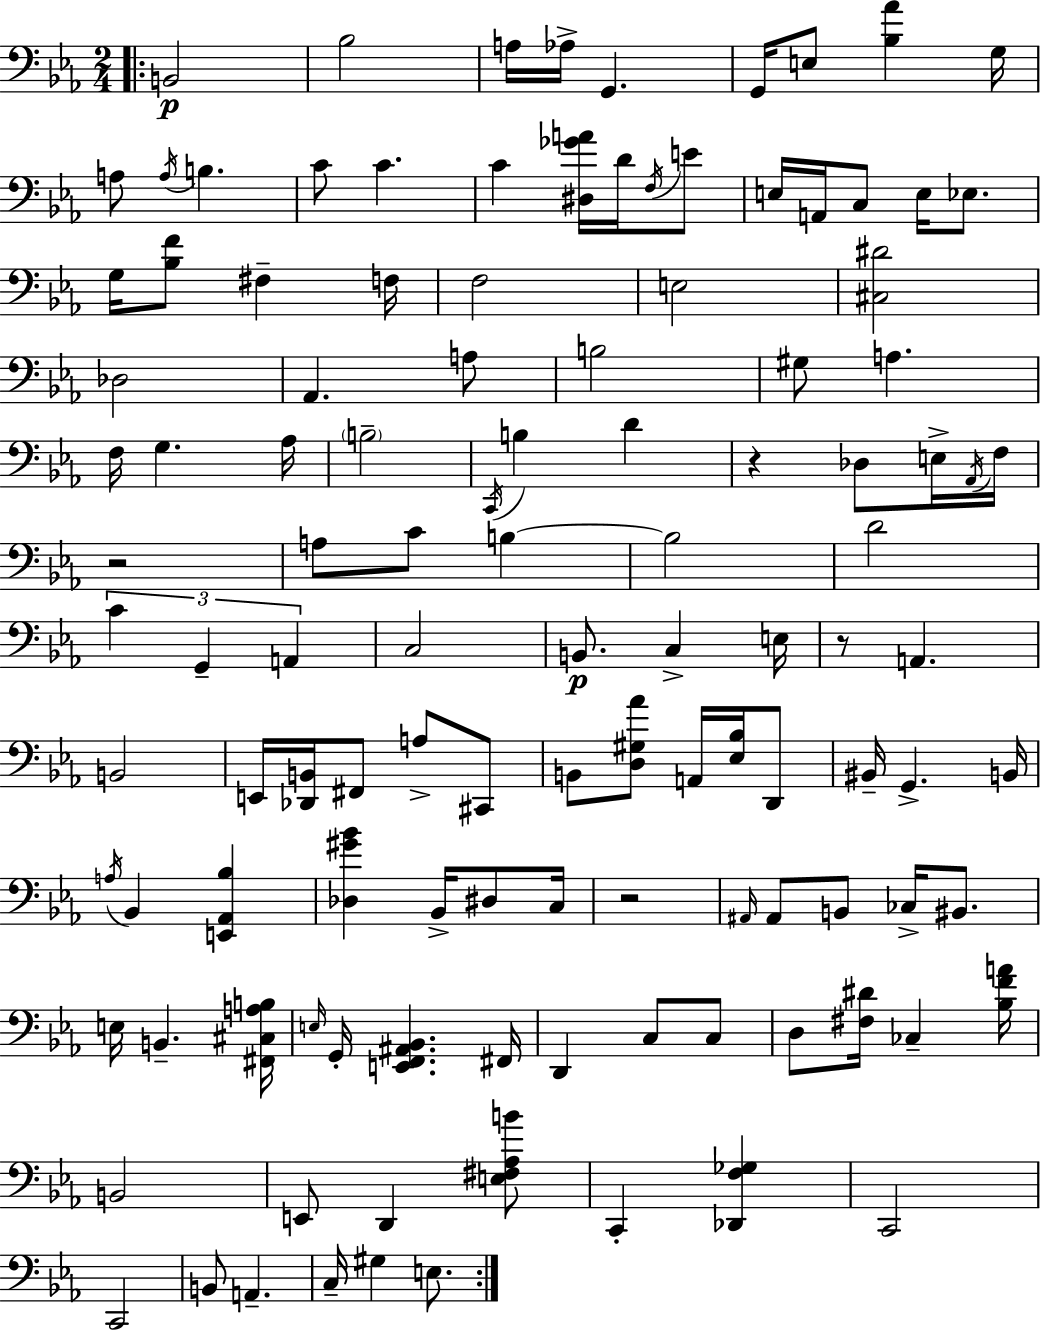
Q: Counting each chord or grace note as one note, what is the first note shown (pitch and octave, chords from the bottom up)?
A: B2